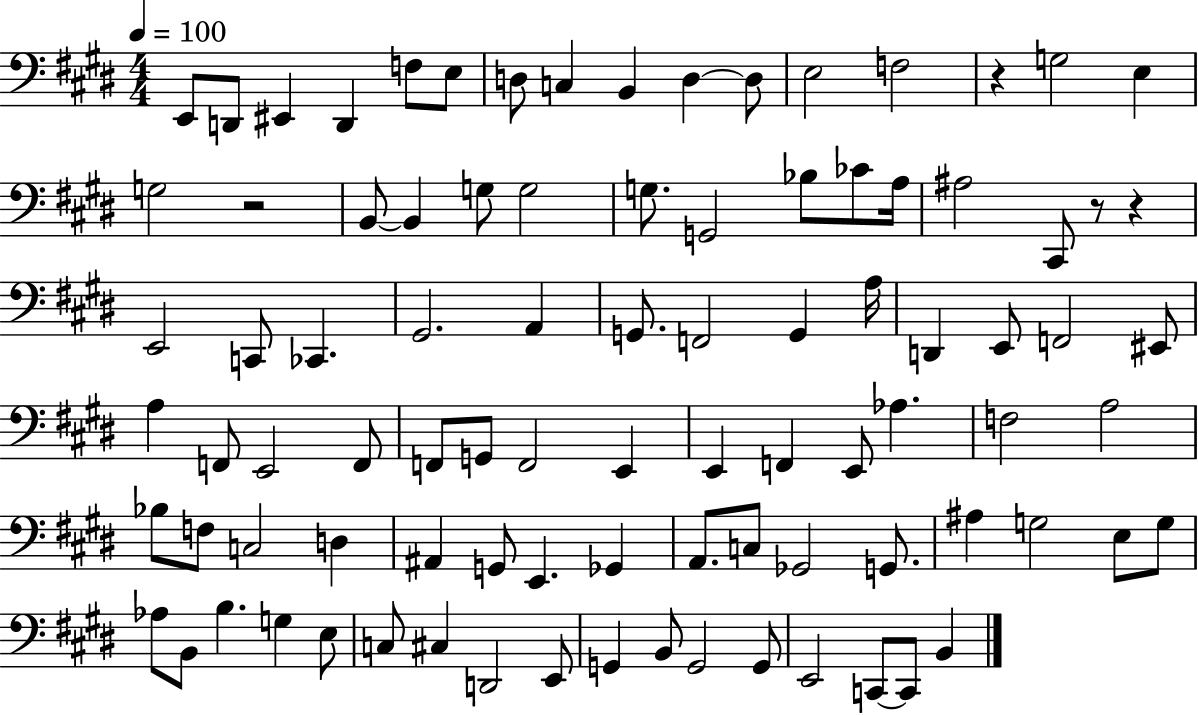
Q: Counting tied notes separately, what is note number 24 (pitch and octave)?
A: Cb4